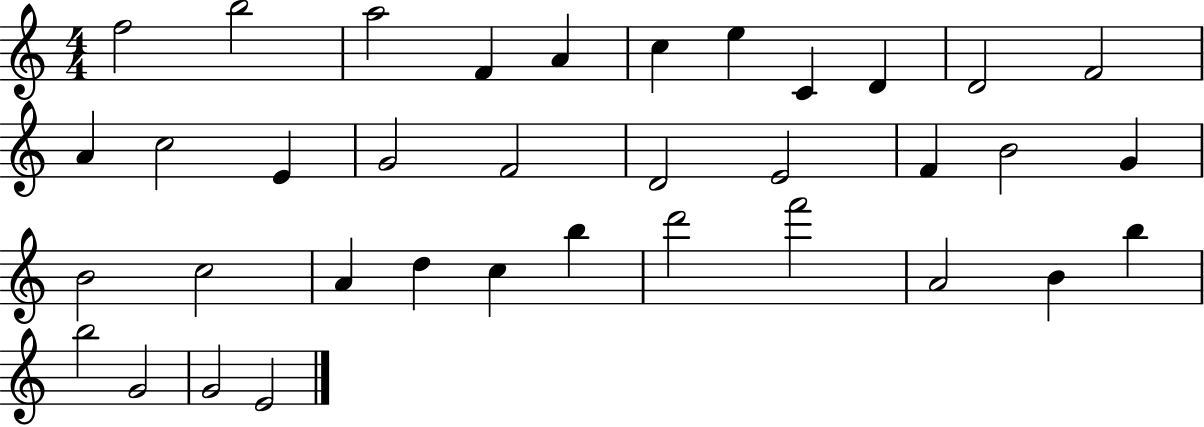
{
  \clef treble
  \numericTimeSignature
  \time 4/4
  \key c \major
  f''2 b''2 | a''2 f'4 a'4 | c''4 e''4 c'4 d'4 | d'2 f'2 | \break a'4 c''2 e'4 | g'2 f'2 | d'2 e'2 | f'4 b'2 g'4 | \break b'2 c''2 | a'4 d''4 c''4 b''4 | d'''2 f'''2 | a'2 b'4 b''4 | \break b''2 g'2 | g'2 e'2 | \bar "|."
}